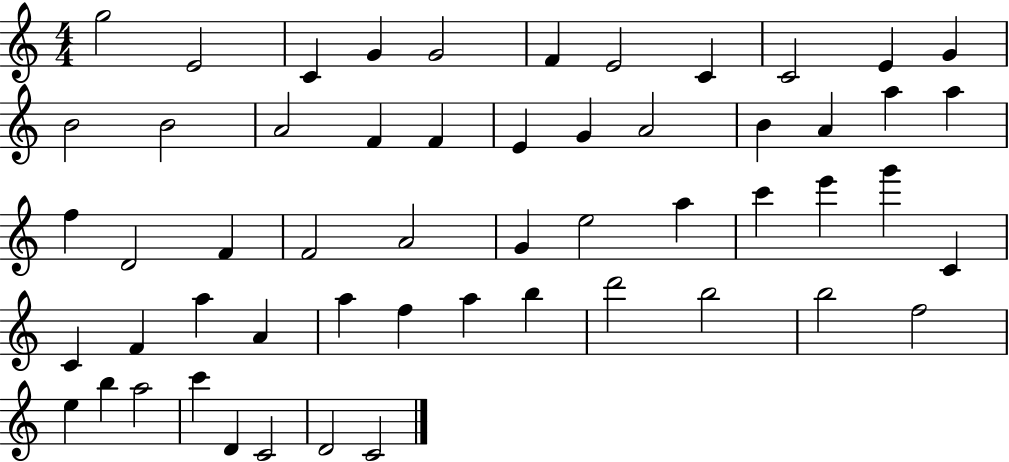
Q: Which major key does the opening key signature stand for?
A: C major